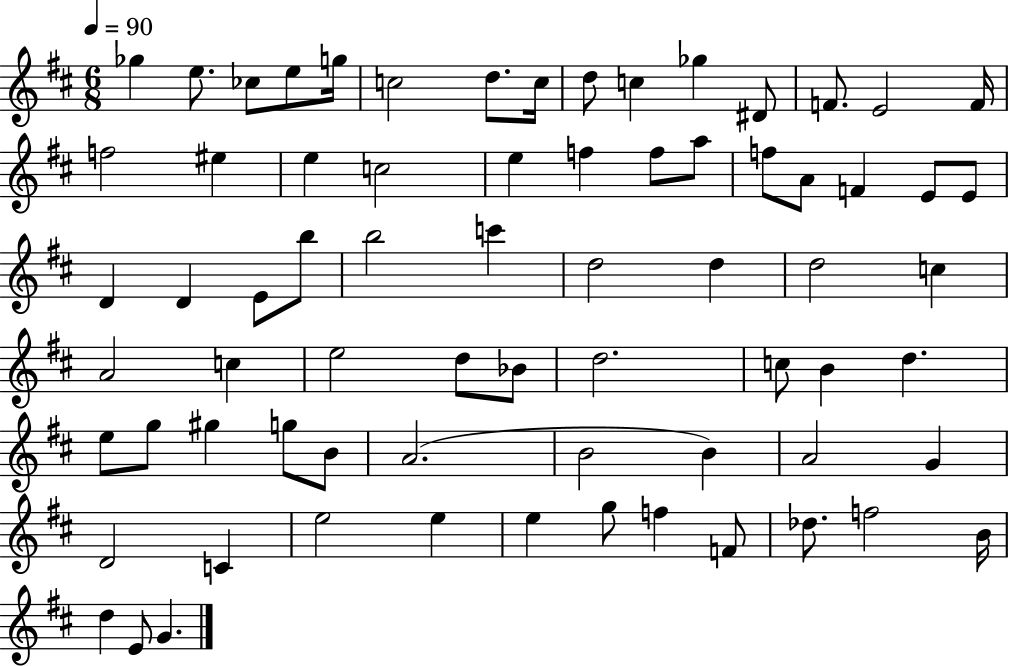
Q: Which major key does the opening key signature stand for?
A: D major